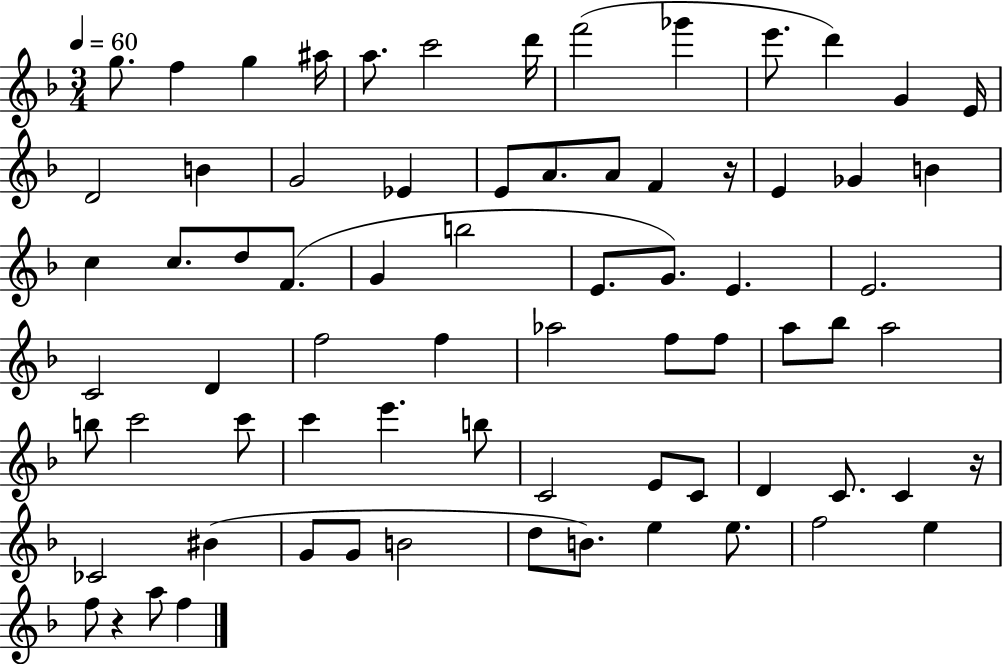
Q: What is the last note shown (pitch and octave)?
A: F5